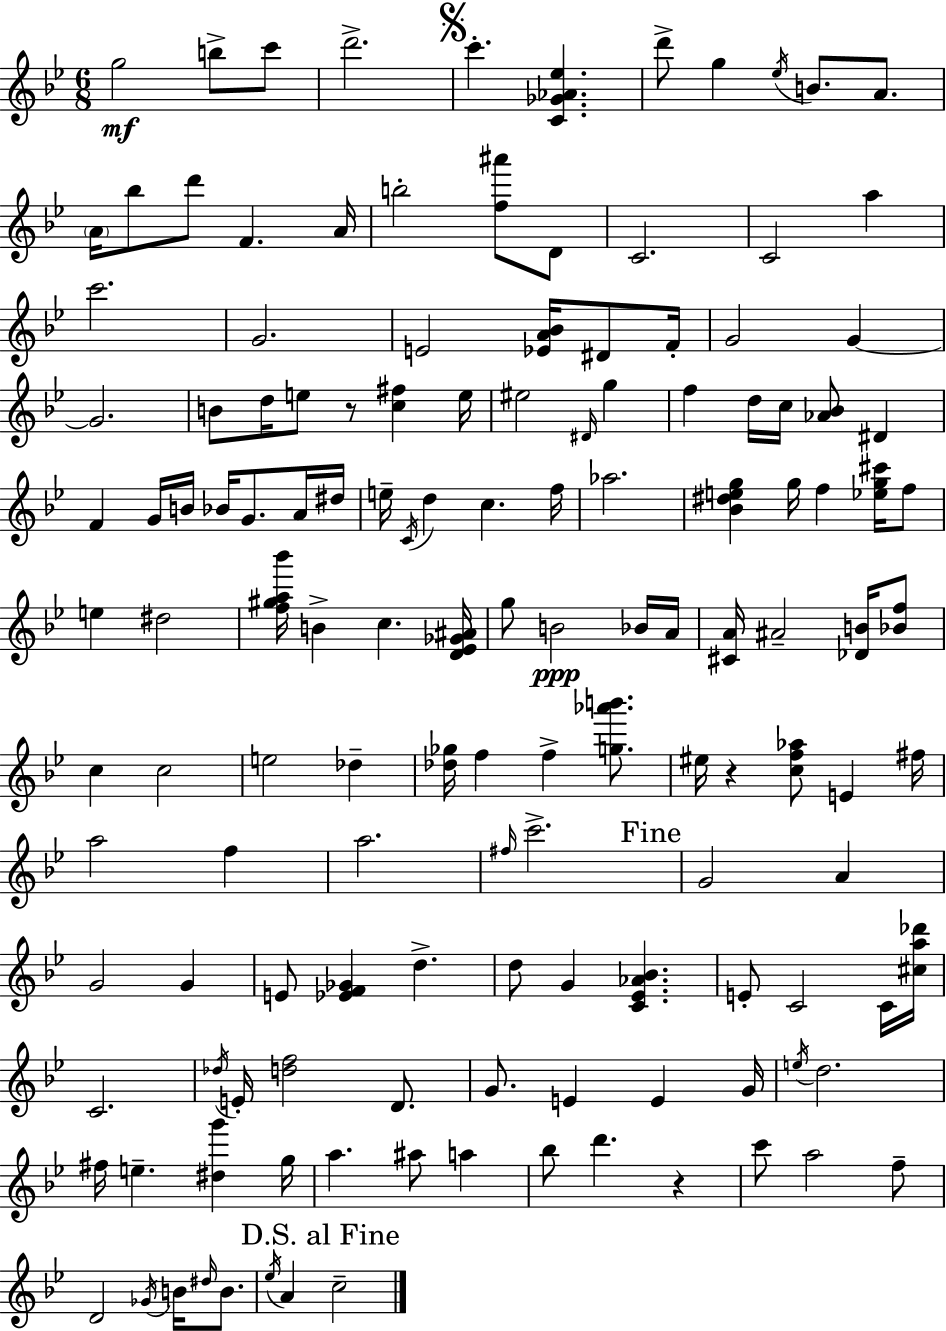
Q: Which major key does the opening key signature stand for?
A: Bb major